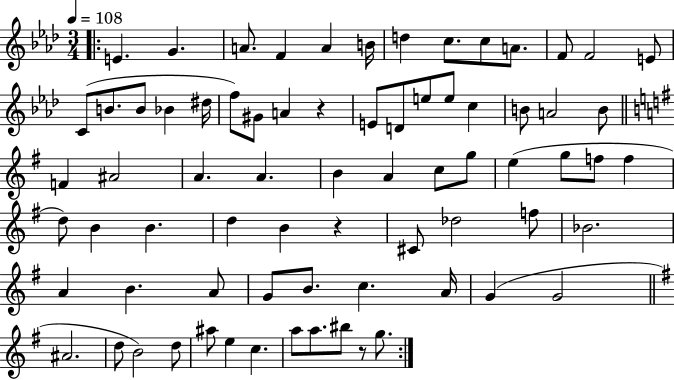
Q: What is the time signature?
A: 3/4